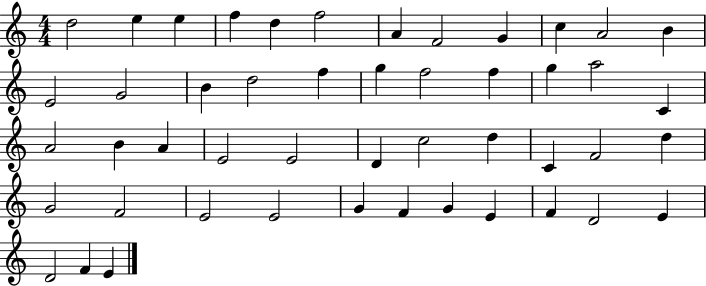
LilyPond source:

{
  \clef treble
  \numericTimeSignature
  \time 4/4
  \key c \major
  d''2 e''4 e''4 | f''4 d''4 f''2 | a'4 f'2 g'4 | c''4 a'2 b'4 | \break e'2 g'2 | b'4 d''2 f''4 | g''4 f''2 f''4 | g''4 a''2 c'4 | \break a'2 b'4 a'4 | e'2 e'2 | d'4 c''2 d''4 | c'4 f'2 d''4 | \break g'2 f'2 | e'2 e'2 | g'4 f'4 g'4 e'4 | f'4 d'2 e'4 | \break d'2 f'4 e'4 | \bar "|."
}